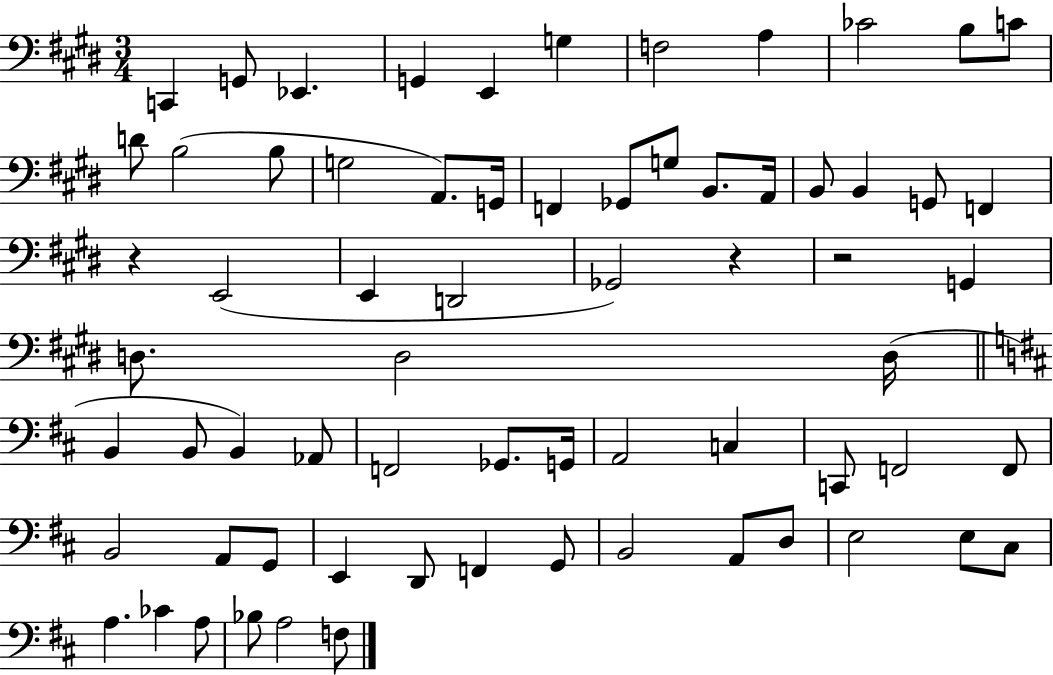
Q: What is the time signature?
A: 3/4